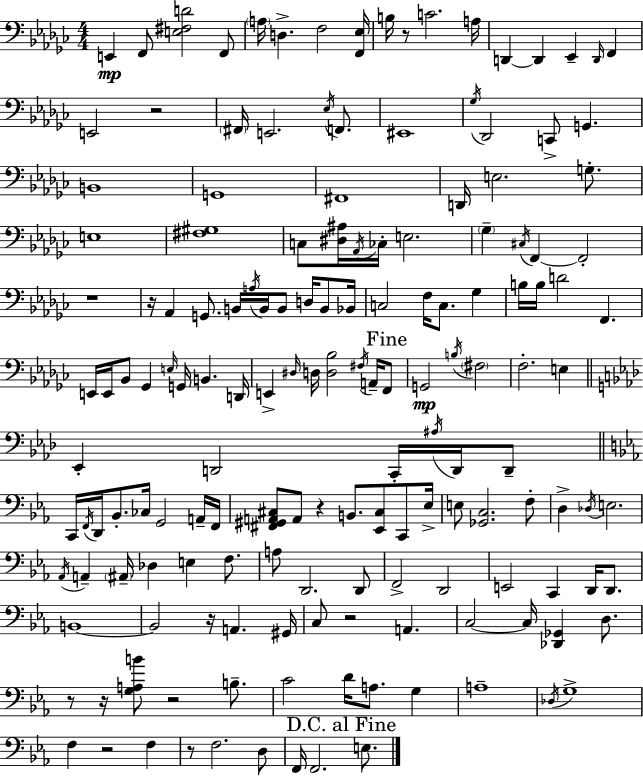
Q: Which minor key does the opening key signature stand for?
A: Eb minor